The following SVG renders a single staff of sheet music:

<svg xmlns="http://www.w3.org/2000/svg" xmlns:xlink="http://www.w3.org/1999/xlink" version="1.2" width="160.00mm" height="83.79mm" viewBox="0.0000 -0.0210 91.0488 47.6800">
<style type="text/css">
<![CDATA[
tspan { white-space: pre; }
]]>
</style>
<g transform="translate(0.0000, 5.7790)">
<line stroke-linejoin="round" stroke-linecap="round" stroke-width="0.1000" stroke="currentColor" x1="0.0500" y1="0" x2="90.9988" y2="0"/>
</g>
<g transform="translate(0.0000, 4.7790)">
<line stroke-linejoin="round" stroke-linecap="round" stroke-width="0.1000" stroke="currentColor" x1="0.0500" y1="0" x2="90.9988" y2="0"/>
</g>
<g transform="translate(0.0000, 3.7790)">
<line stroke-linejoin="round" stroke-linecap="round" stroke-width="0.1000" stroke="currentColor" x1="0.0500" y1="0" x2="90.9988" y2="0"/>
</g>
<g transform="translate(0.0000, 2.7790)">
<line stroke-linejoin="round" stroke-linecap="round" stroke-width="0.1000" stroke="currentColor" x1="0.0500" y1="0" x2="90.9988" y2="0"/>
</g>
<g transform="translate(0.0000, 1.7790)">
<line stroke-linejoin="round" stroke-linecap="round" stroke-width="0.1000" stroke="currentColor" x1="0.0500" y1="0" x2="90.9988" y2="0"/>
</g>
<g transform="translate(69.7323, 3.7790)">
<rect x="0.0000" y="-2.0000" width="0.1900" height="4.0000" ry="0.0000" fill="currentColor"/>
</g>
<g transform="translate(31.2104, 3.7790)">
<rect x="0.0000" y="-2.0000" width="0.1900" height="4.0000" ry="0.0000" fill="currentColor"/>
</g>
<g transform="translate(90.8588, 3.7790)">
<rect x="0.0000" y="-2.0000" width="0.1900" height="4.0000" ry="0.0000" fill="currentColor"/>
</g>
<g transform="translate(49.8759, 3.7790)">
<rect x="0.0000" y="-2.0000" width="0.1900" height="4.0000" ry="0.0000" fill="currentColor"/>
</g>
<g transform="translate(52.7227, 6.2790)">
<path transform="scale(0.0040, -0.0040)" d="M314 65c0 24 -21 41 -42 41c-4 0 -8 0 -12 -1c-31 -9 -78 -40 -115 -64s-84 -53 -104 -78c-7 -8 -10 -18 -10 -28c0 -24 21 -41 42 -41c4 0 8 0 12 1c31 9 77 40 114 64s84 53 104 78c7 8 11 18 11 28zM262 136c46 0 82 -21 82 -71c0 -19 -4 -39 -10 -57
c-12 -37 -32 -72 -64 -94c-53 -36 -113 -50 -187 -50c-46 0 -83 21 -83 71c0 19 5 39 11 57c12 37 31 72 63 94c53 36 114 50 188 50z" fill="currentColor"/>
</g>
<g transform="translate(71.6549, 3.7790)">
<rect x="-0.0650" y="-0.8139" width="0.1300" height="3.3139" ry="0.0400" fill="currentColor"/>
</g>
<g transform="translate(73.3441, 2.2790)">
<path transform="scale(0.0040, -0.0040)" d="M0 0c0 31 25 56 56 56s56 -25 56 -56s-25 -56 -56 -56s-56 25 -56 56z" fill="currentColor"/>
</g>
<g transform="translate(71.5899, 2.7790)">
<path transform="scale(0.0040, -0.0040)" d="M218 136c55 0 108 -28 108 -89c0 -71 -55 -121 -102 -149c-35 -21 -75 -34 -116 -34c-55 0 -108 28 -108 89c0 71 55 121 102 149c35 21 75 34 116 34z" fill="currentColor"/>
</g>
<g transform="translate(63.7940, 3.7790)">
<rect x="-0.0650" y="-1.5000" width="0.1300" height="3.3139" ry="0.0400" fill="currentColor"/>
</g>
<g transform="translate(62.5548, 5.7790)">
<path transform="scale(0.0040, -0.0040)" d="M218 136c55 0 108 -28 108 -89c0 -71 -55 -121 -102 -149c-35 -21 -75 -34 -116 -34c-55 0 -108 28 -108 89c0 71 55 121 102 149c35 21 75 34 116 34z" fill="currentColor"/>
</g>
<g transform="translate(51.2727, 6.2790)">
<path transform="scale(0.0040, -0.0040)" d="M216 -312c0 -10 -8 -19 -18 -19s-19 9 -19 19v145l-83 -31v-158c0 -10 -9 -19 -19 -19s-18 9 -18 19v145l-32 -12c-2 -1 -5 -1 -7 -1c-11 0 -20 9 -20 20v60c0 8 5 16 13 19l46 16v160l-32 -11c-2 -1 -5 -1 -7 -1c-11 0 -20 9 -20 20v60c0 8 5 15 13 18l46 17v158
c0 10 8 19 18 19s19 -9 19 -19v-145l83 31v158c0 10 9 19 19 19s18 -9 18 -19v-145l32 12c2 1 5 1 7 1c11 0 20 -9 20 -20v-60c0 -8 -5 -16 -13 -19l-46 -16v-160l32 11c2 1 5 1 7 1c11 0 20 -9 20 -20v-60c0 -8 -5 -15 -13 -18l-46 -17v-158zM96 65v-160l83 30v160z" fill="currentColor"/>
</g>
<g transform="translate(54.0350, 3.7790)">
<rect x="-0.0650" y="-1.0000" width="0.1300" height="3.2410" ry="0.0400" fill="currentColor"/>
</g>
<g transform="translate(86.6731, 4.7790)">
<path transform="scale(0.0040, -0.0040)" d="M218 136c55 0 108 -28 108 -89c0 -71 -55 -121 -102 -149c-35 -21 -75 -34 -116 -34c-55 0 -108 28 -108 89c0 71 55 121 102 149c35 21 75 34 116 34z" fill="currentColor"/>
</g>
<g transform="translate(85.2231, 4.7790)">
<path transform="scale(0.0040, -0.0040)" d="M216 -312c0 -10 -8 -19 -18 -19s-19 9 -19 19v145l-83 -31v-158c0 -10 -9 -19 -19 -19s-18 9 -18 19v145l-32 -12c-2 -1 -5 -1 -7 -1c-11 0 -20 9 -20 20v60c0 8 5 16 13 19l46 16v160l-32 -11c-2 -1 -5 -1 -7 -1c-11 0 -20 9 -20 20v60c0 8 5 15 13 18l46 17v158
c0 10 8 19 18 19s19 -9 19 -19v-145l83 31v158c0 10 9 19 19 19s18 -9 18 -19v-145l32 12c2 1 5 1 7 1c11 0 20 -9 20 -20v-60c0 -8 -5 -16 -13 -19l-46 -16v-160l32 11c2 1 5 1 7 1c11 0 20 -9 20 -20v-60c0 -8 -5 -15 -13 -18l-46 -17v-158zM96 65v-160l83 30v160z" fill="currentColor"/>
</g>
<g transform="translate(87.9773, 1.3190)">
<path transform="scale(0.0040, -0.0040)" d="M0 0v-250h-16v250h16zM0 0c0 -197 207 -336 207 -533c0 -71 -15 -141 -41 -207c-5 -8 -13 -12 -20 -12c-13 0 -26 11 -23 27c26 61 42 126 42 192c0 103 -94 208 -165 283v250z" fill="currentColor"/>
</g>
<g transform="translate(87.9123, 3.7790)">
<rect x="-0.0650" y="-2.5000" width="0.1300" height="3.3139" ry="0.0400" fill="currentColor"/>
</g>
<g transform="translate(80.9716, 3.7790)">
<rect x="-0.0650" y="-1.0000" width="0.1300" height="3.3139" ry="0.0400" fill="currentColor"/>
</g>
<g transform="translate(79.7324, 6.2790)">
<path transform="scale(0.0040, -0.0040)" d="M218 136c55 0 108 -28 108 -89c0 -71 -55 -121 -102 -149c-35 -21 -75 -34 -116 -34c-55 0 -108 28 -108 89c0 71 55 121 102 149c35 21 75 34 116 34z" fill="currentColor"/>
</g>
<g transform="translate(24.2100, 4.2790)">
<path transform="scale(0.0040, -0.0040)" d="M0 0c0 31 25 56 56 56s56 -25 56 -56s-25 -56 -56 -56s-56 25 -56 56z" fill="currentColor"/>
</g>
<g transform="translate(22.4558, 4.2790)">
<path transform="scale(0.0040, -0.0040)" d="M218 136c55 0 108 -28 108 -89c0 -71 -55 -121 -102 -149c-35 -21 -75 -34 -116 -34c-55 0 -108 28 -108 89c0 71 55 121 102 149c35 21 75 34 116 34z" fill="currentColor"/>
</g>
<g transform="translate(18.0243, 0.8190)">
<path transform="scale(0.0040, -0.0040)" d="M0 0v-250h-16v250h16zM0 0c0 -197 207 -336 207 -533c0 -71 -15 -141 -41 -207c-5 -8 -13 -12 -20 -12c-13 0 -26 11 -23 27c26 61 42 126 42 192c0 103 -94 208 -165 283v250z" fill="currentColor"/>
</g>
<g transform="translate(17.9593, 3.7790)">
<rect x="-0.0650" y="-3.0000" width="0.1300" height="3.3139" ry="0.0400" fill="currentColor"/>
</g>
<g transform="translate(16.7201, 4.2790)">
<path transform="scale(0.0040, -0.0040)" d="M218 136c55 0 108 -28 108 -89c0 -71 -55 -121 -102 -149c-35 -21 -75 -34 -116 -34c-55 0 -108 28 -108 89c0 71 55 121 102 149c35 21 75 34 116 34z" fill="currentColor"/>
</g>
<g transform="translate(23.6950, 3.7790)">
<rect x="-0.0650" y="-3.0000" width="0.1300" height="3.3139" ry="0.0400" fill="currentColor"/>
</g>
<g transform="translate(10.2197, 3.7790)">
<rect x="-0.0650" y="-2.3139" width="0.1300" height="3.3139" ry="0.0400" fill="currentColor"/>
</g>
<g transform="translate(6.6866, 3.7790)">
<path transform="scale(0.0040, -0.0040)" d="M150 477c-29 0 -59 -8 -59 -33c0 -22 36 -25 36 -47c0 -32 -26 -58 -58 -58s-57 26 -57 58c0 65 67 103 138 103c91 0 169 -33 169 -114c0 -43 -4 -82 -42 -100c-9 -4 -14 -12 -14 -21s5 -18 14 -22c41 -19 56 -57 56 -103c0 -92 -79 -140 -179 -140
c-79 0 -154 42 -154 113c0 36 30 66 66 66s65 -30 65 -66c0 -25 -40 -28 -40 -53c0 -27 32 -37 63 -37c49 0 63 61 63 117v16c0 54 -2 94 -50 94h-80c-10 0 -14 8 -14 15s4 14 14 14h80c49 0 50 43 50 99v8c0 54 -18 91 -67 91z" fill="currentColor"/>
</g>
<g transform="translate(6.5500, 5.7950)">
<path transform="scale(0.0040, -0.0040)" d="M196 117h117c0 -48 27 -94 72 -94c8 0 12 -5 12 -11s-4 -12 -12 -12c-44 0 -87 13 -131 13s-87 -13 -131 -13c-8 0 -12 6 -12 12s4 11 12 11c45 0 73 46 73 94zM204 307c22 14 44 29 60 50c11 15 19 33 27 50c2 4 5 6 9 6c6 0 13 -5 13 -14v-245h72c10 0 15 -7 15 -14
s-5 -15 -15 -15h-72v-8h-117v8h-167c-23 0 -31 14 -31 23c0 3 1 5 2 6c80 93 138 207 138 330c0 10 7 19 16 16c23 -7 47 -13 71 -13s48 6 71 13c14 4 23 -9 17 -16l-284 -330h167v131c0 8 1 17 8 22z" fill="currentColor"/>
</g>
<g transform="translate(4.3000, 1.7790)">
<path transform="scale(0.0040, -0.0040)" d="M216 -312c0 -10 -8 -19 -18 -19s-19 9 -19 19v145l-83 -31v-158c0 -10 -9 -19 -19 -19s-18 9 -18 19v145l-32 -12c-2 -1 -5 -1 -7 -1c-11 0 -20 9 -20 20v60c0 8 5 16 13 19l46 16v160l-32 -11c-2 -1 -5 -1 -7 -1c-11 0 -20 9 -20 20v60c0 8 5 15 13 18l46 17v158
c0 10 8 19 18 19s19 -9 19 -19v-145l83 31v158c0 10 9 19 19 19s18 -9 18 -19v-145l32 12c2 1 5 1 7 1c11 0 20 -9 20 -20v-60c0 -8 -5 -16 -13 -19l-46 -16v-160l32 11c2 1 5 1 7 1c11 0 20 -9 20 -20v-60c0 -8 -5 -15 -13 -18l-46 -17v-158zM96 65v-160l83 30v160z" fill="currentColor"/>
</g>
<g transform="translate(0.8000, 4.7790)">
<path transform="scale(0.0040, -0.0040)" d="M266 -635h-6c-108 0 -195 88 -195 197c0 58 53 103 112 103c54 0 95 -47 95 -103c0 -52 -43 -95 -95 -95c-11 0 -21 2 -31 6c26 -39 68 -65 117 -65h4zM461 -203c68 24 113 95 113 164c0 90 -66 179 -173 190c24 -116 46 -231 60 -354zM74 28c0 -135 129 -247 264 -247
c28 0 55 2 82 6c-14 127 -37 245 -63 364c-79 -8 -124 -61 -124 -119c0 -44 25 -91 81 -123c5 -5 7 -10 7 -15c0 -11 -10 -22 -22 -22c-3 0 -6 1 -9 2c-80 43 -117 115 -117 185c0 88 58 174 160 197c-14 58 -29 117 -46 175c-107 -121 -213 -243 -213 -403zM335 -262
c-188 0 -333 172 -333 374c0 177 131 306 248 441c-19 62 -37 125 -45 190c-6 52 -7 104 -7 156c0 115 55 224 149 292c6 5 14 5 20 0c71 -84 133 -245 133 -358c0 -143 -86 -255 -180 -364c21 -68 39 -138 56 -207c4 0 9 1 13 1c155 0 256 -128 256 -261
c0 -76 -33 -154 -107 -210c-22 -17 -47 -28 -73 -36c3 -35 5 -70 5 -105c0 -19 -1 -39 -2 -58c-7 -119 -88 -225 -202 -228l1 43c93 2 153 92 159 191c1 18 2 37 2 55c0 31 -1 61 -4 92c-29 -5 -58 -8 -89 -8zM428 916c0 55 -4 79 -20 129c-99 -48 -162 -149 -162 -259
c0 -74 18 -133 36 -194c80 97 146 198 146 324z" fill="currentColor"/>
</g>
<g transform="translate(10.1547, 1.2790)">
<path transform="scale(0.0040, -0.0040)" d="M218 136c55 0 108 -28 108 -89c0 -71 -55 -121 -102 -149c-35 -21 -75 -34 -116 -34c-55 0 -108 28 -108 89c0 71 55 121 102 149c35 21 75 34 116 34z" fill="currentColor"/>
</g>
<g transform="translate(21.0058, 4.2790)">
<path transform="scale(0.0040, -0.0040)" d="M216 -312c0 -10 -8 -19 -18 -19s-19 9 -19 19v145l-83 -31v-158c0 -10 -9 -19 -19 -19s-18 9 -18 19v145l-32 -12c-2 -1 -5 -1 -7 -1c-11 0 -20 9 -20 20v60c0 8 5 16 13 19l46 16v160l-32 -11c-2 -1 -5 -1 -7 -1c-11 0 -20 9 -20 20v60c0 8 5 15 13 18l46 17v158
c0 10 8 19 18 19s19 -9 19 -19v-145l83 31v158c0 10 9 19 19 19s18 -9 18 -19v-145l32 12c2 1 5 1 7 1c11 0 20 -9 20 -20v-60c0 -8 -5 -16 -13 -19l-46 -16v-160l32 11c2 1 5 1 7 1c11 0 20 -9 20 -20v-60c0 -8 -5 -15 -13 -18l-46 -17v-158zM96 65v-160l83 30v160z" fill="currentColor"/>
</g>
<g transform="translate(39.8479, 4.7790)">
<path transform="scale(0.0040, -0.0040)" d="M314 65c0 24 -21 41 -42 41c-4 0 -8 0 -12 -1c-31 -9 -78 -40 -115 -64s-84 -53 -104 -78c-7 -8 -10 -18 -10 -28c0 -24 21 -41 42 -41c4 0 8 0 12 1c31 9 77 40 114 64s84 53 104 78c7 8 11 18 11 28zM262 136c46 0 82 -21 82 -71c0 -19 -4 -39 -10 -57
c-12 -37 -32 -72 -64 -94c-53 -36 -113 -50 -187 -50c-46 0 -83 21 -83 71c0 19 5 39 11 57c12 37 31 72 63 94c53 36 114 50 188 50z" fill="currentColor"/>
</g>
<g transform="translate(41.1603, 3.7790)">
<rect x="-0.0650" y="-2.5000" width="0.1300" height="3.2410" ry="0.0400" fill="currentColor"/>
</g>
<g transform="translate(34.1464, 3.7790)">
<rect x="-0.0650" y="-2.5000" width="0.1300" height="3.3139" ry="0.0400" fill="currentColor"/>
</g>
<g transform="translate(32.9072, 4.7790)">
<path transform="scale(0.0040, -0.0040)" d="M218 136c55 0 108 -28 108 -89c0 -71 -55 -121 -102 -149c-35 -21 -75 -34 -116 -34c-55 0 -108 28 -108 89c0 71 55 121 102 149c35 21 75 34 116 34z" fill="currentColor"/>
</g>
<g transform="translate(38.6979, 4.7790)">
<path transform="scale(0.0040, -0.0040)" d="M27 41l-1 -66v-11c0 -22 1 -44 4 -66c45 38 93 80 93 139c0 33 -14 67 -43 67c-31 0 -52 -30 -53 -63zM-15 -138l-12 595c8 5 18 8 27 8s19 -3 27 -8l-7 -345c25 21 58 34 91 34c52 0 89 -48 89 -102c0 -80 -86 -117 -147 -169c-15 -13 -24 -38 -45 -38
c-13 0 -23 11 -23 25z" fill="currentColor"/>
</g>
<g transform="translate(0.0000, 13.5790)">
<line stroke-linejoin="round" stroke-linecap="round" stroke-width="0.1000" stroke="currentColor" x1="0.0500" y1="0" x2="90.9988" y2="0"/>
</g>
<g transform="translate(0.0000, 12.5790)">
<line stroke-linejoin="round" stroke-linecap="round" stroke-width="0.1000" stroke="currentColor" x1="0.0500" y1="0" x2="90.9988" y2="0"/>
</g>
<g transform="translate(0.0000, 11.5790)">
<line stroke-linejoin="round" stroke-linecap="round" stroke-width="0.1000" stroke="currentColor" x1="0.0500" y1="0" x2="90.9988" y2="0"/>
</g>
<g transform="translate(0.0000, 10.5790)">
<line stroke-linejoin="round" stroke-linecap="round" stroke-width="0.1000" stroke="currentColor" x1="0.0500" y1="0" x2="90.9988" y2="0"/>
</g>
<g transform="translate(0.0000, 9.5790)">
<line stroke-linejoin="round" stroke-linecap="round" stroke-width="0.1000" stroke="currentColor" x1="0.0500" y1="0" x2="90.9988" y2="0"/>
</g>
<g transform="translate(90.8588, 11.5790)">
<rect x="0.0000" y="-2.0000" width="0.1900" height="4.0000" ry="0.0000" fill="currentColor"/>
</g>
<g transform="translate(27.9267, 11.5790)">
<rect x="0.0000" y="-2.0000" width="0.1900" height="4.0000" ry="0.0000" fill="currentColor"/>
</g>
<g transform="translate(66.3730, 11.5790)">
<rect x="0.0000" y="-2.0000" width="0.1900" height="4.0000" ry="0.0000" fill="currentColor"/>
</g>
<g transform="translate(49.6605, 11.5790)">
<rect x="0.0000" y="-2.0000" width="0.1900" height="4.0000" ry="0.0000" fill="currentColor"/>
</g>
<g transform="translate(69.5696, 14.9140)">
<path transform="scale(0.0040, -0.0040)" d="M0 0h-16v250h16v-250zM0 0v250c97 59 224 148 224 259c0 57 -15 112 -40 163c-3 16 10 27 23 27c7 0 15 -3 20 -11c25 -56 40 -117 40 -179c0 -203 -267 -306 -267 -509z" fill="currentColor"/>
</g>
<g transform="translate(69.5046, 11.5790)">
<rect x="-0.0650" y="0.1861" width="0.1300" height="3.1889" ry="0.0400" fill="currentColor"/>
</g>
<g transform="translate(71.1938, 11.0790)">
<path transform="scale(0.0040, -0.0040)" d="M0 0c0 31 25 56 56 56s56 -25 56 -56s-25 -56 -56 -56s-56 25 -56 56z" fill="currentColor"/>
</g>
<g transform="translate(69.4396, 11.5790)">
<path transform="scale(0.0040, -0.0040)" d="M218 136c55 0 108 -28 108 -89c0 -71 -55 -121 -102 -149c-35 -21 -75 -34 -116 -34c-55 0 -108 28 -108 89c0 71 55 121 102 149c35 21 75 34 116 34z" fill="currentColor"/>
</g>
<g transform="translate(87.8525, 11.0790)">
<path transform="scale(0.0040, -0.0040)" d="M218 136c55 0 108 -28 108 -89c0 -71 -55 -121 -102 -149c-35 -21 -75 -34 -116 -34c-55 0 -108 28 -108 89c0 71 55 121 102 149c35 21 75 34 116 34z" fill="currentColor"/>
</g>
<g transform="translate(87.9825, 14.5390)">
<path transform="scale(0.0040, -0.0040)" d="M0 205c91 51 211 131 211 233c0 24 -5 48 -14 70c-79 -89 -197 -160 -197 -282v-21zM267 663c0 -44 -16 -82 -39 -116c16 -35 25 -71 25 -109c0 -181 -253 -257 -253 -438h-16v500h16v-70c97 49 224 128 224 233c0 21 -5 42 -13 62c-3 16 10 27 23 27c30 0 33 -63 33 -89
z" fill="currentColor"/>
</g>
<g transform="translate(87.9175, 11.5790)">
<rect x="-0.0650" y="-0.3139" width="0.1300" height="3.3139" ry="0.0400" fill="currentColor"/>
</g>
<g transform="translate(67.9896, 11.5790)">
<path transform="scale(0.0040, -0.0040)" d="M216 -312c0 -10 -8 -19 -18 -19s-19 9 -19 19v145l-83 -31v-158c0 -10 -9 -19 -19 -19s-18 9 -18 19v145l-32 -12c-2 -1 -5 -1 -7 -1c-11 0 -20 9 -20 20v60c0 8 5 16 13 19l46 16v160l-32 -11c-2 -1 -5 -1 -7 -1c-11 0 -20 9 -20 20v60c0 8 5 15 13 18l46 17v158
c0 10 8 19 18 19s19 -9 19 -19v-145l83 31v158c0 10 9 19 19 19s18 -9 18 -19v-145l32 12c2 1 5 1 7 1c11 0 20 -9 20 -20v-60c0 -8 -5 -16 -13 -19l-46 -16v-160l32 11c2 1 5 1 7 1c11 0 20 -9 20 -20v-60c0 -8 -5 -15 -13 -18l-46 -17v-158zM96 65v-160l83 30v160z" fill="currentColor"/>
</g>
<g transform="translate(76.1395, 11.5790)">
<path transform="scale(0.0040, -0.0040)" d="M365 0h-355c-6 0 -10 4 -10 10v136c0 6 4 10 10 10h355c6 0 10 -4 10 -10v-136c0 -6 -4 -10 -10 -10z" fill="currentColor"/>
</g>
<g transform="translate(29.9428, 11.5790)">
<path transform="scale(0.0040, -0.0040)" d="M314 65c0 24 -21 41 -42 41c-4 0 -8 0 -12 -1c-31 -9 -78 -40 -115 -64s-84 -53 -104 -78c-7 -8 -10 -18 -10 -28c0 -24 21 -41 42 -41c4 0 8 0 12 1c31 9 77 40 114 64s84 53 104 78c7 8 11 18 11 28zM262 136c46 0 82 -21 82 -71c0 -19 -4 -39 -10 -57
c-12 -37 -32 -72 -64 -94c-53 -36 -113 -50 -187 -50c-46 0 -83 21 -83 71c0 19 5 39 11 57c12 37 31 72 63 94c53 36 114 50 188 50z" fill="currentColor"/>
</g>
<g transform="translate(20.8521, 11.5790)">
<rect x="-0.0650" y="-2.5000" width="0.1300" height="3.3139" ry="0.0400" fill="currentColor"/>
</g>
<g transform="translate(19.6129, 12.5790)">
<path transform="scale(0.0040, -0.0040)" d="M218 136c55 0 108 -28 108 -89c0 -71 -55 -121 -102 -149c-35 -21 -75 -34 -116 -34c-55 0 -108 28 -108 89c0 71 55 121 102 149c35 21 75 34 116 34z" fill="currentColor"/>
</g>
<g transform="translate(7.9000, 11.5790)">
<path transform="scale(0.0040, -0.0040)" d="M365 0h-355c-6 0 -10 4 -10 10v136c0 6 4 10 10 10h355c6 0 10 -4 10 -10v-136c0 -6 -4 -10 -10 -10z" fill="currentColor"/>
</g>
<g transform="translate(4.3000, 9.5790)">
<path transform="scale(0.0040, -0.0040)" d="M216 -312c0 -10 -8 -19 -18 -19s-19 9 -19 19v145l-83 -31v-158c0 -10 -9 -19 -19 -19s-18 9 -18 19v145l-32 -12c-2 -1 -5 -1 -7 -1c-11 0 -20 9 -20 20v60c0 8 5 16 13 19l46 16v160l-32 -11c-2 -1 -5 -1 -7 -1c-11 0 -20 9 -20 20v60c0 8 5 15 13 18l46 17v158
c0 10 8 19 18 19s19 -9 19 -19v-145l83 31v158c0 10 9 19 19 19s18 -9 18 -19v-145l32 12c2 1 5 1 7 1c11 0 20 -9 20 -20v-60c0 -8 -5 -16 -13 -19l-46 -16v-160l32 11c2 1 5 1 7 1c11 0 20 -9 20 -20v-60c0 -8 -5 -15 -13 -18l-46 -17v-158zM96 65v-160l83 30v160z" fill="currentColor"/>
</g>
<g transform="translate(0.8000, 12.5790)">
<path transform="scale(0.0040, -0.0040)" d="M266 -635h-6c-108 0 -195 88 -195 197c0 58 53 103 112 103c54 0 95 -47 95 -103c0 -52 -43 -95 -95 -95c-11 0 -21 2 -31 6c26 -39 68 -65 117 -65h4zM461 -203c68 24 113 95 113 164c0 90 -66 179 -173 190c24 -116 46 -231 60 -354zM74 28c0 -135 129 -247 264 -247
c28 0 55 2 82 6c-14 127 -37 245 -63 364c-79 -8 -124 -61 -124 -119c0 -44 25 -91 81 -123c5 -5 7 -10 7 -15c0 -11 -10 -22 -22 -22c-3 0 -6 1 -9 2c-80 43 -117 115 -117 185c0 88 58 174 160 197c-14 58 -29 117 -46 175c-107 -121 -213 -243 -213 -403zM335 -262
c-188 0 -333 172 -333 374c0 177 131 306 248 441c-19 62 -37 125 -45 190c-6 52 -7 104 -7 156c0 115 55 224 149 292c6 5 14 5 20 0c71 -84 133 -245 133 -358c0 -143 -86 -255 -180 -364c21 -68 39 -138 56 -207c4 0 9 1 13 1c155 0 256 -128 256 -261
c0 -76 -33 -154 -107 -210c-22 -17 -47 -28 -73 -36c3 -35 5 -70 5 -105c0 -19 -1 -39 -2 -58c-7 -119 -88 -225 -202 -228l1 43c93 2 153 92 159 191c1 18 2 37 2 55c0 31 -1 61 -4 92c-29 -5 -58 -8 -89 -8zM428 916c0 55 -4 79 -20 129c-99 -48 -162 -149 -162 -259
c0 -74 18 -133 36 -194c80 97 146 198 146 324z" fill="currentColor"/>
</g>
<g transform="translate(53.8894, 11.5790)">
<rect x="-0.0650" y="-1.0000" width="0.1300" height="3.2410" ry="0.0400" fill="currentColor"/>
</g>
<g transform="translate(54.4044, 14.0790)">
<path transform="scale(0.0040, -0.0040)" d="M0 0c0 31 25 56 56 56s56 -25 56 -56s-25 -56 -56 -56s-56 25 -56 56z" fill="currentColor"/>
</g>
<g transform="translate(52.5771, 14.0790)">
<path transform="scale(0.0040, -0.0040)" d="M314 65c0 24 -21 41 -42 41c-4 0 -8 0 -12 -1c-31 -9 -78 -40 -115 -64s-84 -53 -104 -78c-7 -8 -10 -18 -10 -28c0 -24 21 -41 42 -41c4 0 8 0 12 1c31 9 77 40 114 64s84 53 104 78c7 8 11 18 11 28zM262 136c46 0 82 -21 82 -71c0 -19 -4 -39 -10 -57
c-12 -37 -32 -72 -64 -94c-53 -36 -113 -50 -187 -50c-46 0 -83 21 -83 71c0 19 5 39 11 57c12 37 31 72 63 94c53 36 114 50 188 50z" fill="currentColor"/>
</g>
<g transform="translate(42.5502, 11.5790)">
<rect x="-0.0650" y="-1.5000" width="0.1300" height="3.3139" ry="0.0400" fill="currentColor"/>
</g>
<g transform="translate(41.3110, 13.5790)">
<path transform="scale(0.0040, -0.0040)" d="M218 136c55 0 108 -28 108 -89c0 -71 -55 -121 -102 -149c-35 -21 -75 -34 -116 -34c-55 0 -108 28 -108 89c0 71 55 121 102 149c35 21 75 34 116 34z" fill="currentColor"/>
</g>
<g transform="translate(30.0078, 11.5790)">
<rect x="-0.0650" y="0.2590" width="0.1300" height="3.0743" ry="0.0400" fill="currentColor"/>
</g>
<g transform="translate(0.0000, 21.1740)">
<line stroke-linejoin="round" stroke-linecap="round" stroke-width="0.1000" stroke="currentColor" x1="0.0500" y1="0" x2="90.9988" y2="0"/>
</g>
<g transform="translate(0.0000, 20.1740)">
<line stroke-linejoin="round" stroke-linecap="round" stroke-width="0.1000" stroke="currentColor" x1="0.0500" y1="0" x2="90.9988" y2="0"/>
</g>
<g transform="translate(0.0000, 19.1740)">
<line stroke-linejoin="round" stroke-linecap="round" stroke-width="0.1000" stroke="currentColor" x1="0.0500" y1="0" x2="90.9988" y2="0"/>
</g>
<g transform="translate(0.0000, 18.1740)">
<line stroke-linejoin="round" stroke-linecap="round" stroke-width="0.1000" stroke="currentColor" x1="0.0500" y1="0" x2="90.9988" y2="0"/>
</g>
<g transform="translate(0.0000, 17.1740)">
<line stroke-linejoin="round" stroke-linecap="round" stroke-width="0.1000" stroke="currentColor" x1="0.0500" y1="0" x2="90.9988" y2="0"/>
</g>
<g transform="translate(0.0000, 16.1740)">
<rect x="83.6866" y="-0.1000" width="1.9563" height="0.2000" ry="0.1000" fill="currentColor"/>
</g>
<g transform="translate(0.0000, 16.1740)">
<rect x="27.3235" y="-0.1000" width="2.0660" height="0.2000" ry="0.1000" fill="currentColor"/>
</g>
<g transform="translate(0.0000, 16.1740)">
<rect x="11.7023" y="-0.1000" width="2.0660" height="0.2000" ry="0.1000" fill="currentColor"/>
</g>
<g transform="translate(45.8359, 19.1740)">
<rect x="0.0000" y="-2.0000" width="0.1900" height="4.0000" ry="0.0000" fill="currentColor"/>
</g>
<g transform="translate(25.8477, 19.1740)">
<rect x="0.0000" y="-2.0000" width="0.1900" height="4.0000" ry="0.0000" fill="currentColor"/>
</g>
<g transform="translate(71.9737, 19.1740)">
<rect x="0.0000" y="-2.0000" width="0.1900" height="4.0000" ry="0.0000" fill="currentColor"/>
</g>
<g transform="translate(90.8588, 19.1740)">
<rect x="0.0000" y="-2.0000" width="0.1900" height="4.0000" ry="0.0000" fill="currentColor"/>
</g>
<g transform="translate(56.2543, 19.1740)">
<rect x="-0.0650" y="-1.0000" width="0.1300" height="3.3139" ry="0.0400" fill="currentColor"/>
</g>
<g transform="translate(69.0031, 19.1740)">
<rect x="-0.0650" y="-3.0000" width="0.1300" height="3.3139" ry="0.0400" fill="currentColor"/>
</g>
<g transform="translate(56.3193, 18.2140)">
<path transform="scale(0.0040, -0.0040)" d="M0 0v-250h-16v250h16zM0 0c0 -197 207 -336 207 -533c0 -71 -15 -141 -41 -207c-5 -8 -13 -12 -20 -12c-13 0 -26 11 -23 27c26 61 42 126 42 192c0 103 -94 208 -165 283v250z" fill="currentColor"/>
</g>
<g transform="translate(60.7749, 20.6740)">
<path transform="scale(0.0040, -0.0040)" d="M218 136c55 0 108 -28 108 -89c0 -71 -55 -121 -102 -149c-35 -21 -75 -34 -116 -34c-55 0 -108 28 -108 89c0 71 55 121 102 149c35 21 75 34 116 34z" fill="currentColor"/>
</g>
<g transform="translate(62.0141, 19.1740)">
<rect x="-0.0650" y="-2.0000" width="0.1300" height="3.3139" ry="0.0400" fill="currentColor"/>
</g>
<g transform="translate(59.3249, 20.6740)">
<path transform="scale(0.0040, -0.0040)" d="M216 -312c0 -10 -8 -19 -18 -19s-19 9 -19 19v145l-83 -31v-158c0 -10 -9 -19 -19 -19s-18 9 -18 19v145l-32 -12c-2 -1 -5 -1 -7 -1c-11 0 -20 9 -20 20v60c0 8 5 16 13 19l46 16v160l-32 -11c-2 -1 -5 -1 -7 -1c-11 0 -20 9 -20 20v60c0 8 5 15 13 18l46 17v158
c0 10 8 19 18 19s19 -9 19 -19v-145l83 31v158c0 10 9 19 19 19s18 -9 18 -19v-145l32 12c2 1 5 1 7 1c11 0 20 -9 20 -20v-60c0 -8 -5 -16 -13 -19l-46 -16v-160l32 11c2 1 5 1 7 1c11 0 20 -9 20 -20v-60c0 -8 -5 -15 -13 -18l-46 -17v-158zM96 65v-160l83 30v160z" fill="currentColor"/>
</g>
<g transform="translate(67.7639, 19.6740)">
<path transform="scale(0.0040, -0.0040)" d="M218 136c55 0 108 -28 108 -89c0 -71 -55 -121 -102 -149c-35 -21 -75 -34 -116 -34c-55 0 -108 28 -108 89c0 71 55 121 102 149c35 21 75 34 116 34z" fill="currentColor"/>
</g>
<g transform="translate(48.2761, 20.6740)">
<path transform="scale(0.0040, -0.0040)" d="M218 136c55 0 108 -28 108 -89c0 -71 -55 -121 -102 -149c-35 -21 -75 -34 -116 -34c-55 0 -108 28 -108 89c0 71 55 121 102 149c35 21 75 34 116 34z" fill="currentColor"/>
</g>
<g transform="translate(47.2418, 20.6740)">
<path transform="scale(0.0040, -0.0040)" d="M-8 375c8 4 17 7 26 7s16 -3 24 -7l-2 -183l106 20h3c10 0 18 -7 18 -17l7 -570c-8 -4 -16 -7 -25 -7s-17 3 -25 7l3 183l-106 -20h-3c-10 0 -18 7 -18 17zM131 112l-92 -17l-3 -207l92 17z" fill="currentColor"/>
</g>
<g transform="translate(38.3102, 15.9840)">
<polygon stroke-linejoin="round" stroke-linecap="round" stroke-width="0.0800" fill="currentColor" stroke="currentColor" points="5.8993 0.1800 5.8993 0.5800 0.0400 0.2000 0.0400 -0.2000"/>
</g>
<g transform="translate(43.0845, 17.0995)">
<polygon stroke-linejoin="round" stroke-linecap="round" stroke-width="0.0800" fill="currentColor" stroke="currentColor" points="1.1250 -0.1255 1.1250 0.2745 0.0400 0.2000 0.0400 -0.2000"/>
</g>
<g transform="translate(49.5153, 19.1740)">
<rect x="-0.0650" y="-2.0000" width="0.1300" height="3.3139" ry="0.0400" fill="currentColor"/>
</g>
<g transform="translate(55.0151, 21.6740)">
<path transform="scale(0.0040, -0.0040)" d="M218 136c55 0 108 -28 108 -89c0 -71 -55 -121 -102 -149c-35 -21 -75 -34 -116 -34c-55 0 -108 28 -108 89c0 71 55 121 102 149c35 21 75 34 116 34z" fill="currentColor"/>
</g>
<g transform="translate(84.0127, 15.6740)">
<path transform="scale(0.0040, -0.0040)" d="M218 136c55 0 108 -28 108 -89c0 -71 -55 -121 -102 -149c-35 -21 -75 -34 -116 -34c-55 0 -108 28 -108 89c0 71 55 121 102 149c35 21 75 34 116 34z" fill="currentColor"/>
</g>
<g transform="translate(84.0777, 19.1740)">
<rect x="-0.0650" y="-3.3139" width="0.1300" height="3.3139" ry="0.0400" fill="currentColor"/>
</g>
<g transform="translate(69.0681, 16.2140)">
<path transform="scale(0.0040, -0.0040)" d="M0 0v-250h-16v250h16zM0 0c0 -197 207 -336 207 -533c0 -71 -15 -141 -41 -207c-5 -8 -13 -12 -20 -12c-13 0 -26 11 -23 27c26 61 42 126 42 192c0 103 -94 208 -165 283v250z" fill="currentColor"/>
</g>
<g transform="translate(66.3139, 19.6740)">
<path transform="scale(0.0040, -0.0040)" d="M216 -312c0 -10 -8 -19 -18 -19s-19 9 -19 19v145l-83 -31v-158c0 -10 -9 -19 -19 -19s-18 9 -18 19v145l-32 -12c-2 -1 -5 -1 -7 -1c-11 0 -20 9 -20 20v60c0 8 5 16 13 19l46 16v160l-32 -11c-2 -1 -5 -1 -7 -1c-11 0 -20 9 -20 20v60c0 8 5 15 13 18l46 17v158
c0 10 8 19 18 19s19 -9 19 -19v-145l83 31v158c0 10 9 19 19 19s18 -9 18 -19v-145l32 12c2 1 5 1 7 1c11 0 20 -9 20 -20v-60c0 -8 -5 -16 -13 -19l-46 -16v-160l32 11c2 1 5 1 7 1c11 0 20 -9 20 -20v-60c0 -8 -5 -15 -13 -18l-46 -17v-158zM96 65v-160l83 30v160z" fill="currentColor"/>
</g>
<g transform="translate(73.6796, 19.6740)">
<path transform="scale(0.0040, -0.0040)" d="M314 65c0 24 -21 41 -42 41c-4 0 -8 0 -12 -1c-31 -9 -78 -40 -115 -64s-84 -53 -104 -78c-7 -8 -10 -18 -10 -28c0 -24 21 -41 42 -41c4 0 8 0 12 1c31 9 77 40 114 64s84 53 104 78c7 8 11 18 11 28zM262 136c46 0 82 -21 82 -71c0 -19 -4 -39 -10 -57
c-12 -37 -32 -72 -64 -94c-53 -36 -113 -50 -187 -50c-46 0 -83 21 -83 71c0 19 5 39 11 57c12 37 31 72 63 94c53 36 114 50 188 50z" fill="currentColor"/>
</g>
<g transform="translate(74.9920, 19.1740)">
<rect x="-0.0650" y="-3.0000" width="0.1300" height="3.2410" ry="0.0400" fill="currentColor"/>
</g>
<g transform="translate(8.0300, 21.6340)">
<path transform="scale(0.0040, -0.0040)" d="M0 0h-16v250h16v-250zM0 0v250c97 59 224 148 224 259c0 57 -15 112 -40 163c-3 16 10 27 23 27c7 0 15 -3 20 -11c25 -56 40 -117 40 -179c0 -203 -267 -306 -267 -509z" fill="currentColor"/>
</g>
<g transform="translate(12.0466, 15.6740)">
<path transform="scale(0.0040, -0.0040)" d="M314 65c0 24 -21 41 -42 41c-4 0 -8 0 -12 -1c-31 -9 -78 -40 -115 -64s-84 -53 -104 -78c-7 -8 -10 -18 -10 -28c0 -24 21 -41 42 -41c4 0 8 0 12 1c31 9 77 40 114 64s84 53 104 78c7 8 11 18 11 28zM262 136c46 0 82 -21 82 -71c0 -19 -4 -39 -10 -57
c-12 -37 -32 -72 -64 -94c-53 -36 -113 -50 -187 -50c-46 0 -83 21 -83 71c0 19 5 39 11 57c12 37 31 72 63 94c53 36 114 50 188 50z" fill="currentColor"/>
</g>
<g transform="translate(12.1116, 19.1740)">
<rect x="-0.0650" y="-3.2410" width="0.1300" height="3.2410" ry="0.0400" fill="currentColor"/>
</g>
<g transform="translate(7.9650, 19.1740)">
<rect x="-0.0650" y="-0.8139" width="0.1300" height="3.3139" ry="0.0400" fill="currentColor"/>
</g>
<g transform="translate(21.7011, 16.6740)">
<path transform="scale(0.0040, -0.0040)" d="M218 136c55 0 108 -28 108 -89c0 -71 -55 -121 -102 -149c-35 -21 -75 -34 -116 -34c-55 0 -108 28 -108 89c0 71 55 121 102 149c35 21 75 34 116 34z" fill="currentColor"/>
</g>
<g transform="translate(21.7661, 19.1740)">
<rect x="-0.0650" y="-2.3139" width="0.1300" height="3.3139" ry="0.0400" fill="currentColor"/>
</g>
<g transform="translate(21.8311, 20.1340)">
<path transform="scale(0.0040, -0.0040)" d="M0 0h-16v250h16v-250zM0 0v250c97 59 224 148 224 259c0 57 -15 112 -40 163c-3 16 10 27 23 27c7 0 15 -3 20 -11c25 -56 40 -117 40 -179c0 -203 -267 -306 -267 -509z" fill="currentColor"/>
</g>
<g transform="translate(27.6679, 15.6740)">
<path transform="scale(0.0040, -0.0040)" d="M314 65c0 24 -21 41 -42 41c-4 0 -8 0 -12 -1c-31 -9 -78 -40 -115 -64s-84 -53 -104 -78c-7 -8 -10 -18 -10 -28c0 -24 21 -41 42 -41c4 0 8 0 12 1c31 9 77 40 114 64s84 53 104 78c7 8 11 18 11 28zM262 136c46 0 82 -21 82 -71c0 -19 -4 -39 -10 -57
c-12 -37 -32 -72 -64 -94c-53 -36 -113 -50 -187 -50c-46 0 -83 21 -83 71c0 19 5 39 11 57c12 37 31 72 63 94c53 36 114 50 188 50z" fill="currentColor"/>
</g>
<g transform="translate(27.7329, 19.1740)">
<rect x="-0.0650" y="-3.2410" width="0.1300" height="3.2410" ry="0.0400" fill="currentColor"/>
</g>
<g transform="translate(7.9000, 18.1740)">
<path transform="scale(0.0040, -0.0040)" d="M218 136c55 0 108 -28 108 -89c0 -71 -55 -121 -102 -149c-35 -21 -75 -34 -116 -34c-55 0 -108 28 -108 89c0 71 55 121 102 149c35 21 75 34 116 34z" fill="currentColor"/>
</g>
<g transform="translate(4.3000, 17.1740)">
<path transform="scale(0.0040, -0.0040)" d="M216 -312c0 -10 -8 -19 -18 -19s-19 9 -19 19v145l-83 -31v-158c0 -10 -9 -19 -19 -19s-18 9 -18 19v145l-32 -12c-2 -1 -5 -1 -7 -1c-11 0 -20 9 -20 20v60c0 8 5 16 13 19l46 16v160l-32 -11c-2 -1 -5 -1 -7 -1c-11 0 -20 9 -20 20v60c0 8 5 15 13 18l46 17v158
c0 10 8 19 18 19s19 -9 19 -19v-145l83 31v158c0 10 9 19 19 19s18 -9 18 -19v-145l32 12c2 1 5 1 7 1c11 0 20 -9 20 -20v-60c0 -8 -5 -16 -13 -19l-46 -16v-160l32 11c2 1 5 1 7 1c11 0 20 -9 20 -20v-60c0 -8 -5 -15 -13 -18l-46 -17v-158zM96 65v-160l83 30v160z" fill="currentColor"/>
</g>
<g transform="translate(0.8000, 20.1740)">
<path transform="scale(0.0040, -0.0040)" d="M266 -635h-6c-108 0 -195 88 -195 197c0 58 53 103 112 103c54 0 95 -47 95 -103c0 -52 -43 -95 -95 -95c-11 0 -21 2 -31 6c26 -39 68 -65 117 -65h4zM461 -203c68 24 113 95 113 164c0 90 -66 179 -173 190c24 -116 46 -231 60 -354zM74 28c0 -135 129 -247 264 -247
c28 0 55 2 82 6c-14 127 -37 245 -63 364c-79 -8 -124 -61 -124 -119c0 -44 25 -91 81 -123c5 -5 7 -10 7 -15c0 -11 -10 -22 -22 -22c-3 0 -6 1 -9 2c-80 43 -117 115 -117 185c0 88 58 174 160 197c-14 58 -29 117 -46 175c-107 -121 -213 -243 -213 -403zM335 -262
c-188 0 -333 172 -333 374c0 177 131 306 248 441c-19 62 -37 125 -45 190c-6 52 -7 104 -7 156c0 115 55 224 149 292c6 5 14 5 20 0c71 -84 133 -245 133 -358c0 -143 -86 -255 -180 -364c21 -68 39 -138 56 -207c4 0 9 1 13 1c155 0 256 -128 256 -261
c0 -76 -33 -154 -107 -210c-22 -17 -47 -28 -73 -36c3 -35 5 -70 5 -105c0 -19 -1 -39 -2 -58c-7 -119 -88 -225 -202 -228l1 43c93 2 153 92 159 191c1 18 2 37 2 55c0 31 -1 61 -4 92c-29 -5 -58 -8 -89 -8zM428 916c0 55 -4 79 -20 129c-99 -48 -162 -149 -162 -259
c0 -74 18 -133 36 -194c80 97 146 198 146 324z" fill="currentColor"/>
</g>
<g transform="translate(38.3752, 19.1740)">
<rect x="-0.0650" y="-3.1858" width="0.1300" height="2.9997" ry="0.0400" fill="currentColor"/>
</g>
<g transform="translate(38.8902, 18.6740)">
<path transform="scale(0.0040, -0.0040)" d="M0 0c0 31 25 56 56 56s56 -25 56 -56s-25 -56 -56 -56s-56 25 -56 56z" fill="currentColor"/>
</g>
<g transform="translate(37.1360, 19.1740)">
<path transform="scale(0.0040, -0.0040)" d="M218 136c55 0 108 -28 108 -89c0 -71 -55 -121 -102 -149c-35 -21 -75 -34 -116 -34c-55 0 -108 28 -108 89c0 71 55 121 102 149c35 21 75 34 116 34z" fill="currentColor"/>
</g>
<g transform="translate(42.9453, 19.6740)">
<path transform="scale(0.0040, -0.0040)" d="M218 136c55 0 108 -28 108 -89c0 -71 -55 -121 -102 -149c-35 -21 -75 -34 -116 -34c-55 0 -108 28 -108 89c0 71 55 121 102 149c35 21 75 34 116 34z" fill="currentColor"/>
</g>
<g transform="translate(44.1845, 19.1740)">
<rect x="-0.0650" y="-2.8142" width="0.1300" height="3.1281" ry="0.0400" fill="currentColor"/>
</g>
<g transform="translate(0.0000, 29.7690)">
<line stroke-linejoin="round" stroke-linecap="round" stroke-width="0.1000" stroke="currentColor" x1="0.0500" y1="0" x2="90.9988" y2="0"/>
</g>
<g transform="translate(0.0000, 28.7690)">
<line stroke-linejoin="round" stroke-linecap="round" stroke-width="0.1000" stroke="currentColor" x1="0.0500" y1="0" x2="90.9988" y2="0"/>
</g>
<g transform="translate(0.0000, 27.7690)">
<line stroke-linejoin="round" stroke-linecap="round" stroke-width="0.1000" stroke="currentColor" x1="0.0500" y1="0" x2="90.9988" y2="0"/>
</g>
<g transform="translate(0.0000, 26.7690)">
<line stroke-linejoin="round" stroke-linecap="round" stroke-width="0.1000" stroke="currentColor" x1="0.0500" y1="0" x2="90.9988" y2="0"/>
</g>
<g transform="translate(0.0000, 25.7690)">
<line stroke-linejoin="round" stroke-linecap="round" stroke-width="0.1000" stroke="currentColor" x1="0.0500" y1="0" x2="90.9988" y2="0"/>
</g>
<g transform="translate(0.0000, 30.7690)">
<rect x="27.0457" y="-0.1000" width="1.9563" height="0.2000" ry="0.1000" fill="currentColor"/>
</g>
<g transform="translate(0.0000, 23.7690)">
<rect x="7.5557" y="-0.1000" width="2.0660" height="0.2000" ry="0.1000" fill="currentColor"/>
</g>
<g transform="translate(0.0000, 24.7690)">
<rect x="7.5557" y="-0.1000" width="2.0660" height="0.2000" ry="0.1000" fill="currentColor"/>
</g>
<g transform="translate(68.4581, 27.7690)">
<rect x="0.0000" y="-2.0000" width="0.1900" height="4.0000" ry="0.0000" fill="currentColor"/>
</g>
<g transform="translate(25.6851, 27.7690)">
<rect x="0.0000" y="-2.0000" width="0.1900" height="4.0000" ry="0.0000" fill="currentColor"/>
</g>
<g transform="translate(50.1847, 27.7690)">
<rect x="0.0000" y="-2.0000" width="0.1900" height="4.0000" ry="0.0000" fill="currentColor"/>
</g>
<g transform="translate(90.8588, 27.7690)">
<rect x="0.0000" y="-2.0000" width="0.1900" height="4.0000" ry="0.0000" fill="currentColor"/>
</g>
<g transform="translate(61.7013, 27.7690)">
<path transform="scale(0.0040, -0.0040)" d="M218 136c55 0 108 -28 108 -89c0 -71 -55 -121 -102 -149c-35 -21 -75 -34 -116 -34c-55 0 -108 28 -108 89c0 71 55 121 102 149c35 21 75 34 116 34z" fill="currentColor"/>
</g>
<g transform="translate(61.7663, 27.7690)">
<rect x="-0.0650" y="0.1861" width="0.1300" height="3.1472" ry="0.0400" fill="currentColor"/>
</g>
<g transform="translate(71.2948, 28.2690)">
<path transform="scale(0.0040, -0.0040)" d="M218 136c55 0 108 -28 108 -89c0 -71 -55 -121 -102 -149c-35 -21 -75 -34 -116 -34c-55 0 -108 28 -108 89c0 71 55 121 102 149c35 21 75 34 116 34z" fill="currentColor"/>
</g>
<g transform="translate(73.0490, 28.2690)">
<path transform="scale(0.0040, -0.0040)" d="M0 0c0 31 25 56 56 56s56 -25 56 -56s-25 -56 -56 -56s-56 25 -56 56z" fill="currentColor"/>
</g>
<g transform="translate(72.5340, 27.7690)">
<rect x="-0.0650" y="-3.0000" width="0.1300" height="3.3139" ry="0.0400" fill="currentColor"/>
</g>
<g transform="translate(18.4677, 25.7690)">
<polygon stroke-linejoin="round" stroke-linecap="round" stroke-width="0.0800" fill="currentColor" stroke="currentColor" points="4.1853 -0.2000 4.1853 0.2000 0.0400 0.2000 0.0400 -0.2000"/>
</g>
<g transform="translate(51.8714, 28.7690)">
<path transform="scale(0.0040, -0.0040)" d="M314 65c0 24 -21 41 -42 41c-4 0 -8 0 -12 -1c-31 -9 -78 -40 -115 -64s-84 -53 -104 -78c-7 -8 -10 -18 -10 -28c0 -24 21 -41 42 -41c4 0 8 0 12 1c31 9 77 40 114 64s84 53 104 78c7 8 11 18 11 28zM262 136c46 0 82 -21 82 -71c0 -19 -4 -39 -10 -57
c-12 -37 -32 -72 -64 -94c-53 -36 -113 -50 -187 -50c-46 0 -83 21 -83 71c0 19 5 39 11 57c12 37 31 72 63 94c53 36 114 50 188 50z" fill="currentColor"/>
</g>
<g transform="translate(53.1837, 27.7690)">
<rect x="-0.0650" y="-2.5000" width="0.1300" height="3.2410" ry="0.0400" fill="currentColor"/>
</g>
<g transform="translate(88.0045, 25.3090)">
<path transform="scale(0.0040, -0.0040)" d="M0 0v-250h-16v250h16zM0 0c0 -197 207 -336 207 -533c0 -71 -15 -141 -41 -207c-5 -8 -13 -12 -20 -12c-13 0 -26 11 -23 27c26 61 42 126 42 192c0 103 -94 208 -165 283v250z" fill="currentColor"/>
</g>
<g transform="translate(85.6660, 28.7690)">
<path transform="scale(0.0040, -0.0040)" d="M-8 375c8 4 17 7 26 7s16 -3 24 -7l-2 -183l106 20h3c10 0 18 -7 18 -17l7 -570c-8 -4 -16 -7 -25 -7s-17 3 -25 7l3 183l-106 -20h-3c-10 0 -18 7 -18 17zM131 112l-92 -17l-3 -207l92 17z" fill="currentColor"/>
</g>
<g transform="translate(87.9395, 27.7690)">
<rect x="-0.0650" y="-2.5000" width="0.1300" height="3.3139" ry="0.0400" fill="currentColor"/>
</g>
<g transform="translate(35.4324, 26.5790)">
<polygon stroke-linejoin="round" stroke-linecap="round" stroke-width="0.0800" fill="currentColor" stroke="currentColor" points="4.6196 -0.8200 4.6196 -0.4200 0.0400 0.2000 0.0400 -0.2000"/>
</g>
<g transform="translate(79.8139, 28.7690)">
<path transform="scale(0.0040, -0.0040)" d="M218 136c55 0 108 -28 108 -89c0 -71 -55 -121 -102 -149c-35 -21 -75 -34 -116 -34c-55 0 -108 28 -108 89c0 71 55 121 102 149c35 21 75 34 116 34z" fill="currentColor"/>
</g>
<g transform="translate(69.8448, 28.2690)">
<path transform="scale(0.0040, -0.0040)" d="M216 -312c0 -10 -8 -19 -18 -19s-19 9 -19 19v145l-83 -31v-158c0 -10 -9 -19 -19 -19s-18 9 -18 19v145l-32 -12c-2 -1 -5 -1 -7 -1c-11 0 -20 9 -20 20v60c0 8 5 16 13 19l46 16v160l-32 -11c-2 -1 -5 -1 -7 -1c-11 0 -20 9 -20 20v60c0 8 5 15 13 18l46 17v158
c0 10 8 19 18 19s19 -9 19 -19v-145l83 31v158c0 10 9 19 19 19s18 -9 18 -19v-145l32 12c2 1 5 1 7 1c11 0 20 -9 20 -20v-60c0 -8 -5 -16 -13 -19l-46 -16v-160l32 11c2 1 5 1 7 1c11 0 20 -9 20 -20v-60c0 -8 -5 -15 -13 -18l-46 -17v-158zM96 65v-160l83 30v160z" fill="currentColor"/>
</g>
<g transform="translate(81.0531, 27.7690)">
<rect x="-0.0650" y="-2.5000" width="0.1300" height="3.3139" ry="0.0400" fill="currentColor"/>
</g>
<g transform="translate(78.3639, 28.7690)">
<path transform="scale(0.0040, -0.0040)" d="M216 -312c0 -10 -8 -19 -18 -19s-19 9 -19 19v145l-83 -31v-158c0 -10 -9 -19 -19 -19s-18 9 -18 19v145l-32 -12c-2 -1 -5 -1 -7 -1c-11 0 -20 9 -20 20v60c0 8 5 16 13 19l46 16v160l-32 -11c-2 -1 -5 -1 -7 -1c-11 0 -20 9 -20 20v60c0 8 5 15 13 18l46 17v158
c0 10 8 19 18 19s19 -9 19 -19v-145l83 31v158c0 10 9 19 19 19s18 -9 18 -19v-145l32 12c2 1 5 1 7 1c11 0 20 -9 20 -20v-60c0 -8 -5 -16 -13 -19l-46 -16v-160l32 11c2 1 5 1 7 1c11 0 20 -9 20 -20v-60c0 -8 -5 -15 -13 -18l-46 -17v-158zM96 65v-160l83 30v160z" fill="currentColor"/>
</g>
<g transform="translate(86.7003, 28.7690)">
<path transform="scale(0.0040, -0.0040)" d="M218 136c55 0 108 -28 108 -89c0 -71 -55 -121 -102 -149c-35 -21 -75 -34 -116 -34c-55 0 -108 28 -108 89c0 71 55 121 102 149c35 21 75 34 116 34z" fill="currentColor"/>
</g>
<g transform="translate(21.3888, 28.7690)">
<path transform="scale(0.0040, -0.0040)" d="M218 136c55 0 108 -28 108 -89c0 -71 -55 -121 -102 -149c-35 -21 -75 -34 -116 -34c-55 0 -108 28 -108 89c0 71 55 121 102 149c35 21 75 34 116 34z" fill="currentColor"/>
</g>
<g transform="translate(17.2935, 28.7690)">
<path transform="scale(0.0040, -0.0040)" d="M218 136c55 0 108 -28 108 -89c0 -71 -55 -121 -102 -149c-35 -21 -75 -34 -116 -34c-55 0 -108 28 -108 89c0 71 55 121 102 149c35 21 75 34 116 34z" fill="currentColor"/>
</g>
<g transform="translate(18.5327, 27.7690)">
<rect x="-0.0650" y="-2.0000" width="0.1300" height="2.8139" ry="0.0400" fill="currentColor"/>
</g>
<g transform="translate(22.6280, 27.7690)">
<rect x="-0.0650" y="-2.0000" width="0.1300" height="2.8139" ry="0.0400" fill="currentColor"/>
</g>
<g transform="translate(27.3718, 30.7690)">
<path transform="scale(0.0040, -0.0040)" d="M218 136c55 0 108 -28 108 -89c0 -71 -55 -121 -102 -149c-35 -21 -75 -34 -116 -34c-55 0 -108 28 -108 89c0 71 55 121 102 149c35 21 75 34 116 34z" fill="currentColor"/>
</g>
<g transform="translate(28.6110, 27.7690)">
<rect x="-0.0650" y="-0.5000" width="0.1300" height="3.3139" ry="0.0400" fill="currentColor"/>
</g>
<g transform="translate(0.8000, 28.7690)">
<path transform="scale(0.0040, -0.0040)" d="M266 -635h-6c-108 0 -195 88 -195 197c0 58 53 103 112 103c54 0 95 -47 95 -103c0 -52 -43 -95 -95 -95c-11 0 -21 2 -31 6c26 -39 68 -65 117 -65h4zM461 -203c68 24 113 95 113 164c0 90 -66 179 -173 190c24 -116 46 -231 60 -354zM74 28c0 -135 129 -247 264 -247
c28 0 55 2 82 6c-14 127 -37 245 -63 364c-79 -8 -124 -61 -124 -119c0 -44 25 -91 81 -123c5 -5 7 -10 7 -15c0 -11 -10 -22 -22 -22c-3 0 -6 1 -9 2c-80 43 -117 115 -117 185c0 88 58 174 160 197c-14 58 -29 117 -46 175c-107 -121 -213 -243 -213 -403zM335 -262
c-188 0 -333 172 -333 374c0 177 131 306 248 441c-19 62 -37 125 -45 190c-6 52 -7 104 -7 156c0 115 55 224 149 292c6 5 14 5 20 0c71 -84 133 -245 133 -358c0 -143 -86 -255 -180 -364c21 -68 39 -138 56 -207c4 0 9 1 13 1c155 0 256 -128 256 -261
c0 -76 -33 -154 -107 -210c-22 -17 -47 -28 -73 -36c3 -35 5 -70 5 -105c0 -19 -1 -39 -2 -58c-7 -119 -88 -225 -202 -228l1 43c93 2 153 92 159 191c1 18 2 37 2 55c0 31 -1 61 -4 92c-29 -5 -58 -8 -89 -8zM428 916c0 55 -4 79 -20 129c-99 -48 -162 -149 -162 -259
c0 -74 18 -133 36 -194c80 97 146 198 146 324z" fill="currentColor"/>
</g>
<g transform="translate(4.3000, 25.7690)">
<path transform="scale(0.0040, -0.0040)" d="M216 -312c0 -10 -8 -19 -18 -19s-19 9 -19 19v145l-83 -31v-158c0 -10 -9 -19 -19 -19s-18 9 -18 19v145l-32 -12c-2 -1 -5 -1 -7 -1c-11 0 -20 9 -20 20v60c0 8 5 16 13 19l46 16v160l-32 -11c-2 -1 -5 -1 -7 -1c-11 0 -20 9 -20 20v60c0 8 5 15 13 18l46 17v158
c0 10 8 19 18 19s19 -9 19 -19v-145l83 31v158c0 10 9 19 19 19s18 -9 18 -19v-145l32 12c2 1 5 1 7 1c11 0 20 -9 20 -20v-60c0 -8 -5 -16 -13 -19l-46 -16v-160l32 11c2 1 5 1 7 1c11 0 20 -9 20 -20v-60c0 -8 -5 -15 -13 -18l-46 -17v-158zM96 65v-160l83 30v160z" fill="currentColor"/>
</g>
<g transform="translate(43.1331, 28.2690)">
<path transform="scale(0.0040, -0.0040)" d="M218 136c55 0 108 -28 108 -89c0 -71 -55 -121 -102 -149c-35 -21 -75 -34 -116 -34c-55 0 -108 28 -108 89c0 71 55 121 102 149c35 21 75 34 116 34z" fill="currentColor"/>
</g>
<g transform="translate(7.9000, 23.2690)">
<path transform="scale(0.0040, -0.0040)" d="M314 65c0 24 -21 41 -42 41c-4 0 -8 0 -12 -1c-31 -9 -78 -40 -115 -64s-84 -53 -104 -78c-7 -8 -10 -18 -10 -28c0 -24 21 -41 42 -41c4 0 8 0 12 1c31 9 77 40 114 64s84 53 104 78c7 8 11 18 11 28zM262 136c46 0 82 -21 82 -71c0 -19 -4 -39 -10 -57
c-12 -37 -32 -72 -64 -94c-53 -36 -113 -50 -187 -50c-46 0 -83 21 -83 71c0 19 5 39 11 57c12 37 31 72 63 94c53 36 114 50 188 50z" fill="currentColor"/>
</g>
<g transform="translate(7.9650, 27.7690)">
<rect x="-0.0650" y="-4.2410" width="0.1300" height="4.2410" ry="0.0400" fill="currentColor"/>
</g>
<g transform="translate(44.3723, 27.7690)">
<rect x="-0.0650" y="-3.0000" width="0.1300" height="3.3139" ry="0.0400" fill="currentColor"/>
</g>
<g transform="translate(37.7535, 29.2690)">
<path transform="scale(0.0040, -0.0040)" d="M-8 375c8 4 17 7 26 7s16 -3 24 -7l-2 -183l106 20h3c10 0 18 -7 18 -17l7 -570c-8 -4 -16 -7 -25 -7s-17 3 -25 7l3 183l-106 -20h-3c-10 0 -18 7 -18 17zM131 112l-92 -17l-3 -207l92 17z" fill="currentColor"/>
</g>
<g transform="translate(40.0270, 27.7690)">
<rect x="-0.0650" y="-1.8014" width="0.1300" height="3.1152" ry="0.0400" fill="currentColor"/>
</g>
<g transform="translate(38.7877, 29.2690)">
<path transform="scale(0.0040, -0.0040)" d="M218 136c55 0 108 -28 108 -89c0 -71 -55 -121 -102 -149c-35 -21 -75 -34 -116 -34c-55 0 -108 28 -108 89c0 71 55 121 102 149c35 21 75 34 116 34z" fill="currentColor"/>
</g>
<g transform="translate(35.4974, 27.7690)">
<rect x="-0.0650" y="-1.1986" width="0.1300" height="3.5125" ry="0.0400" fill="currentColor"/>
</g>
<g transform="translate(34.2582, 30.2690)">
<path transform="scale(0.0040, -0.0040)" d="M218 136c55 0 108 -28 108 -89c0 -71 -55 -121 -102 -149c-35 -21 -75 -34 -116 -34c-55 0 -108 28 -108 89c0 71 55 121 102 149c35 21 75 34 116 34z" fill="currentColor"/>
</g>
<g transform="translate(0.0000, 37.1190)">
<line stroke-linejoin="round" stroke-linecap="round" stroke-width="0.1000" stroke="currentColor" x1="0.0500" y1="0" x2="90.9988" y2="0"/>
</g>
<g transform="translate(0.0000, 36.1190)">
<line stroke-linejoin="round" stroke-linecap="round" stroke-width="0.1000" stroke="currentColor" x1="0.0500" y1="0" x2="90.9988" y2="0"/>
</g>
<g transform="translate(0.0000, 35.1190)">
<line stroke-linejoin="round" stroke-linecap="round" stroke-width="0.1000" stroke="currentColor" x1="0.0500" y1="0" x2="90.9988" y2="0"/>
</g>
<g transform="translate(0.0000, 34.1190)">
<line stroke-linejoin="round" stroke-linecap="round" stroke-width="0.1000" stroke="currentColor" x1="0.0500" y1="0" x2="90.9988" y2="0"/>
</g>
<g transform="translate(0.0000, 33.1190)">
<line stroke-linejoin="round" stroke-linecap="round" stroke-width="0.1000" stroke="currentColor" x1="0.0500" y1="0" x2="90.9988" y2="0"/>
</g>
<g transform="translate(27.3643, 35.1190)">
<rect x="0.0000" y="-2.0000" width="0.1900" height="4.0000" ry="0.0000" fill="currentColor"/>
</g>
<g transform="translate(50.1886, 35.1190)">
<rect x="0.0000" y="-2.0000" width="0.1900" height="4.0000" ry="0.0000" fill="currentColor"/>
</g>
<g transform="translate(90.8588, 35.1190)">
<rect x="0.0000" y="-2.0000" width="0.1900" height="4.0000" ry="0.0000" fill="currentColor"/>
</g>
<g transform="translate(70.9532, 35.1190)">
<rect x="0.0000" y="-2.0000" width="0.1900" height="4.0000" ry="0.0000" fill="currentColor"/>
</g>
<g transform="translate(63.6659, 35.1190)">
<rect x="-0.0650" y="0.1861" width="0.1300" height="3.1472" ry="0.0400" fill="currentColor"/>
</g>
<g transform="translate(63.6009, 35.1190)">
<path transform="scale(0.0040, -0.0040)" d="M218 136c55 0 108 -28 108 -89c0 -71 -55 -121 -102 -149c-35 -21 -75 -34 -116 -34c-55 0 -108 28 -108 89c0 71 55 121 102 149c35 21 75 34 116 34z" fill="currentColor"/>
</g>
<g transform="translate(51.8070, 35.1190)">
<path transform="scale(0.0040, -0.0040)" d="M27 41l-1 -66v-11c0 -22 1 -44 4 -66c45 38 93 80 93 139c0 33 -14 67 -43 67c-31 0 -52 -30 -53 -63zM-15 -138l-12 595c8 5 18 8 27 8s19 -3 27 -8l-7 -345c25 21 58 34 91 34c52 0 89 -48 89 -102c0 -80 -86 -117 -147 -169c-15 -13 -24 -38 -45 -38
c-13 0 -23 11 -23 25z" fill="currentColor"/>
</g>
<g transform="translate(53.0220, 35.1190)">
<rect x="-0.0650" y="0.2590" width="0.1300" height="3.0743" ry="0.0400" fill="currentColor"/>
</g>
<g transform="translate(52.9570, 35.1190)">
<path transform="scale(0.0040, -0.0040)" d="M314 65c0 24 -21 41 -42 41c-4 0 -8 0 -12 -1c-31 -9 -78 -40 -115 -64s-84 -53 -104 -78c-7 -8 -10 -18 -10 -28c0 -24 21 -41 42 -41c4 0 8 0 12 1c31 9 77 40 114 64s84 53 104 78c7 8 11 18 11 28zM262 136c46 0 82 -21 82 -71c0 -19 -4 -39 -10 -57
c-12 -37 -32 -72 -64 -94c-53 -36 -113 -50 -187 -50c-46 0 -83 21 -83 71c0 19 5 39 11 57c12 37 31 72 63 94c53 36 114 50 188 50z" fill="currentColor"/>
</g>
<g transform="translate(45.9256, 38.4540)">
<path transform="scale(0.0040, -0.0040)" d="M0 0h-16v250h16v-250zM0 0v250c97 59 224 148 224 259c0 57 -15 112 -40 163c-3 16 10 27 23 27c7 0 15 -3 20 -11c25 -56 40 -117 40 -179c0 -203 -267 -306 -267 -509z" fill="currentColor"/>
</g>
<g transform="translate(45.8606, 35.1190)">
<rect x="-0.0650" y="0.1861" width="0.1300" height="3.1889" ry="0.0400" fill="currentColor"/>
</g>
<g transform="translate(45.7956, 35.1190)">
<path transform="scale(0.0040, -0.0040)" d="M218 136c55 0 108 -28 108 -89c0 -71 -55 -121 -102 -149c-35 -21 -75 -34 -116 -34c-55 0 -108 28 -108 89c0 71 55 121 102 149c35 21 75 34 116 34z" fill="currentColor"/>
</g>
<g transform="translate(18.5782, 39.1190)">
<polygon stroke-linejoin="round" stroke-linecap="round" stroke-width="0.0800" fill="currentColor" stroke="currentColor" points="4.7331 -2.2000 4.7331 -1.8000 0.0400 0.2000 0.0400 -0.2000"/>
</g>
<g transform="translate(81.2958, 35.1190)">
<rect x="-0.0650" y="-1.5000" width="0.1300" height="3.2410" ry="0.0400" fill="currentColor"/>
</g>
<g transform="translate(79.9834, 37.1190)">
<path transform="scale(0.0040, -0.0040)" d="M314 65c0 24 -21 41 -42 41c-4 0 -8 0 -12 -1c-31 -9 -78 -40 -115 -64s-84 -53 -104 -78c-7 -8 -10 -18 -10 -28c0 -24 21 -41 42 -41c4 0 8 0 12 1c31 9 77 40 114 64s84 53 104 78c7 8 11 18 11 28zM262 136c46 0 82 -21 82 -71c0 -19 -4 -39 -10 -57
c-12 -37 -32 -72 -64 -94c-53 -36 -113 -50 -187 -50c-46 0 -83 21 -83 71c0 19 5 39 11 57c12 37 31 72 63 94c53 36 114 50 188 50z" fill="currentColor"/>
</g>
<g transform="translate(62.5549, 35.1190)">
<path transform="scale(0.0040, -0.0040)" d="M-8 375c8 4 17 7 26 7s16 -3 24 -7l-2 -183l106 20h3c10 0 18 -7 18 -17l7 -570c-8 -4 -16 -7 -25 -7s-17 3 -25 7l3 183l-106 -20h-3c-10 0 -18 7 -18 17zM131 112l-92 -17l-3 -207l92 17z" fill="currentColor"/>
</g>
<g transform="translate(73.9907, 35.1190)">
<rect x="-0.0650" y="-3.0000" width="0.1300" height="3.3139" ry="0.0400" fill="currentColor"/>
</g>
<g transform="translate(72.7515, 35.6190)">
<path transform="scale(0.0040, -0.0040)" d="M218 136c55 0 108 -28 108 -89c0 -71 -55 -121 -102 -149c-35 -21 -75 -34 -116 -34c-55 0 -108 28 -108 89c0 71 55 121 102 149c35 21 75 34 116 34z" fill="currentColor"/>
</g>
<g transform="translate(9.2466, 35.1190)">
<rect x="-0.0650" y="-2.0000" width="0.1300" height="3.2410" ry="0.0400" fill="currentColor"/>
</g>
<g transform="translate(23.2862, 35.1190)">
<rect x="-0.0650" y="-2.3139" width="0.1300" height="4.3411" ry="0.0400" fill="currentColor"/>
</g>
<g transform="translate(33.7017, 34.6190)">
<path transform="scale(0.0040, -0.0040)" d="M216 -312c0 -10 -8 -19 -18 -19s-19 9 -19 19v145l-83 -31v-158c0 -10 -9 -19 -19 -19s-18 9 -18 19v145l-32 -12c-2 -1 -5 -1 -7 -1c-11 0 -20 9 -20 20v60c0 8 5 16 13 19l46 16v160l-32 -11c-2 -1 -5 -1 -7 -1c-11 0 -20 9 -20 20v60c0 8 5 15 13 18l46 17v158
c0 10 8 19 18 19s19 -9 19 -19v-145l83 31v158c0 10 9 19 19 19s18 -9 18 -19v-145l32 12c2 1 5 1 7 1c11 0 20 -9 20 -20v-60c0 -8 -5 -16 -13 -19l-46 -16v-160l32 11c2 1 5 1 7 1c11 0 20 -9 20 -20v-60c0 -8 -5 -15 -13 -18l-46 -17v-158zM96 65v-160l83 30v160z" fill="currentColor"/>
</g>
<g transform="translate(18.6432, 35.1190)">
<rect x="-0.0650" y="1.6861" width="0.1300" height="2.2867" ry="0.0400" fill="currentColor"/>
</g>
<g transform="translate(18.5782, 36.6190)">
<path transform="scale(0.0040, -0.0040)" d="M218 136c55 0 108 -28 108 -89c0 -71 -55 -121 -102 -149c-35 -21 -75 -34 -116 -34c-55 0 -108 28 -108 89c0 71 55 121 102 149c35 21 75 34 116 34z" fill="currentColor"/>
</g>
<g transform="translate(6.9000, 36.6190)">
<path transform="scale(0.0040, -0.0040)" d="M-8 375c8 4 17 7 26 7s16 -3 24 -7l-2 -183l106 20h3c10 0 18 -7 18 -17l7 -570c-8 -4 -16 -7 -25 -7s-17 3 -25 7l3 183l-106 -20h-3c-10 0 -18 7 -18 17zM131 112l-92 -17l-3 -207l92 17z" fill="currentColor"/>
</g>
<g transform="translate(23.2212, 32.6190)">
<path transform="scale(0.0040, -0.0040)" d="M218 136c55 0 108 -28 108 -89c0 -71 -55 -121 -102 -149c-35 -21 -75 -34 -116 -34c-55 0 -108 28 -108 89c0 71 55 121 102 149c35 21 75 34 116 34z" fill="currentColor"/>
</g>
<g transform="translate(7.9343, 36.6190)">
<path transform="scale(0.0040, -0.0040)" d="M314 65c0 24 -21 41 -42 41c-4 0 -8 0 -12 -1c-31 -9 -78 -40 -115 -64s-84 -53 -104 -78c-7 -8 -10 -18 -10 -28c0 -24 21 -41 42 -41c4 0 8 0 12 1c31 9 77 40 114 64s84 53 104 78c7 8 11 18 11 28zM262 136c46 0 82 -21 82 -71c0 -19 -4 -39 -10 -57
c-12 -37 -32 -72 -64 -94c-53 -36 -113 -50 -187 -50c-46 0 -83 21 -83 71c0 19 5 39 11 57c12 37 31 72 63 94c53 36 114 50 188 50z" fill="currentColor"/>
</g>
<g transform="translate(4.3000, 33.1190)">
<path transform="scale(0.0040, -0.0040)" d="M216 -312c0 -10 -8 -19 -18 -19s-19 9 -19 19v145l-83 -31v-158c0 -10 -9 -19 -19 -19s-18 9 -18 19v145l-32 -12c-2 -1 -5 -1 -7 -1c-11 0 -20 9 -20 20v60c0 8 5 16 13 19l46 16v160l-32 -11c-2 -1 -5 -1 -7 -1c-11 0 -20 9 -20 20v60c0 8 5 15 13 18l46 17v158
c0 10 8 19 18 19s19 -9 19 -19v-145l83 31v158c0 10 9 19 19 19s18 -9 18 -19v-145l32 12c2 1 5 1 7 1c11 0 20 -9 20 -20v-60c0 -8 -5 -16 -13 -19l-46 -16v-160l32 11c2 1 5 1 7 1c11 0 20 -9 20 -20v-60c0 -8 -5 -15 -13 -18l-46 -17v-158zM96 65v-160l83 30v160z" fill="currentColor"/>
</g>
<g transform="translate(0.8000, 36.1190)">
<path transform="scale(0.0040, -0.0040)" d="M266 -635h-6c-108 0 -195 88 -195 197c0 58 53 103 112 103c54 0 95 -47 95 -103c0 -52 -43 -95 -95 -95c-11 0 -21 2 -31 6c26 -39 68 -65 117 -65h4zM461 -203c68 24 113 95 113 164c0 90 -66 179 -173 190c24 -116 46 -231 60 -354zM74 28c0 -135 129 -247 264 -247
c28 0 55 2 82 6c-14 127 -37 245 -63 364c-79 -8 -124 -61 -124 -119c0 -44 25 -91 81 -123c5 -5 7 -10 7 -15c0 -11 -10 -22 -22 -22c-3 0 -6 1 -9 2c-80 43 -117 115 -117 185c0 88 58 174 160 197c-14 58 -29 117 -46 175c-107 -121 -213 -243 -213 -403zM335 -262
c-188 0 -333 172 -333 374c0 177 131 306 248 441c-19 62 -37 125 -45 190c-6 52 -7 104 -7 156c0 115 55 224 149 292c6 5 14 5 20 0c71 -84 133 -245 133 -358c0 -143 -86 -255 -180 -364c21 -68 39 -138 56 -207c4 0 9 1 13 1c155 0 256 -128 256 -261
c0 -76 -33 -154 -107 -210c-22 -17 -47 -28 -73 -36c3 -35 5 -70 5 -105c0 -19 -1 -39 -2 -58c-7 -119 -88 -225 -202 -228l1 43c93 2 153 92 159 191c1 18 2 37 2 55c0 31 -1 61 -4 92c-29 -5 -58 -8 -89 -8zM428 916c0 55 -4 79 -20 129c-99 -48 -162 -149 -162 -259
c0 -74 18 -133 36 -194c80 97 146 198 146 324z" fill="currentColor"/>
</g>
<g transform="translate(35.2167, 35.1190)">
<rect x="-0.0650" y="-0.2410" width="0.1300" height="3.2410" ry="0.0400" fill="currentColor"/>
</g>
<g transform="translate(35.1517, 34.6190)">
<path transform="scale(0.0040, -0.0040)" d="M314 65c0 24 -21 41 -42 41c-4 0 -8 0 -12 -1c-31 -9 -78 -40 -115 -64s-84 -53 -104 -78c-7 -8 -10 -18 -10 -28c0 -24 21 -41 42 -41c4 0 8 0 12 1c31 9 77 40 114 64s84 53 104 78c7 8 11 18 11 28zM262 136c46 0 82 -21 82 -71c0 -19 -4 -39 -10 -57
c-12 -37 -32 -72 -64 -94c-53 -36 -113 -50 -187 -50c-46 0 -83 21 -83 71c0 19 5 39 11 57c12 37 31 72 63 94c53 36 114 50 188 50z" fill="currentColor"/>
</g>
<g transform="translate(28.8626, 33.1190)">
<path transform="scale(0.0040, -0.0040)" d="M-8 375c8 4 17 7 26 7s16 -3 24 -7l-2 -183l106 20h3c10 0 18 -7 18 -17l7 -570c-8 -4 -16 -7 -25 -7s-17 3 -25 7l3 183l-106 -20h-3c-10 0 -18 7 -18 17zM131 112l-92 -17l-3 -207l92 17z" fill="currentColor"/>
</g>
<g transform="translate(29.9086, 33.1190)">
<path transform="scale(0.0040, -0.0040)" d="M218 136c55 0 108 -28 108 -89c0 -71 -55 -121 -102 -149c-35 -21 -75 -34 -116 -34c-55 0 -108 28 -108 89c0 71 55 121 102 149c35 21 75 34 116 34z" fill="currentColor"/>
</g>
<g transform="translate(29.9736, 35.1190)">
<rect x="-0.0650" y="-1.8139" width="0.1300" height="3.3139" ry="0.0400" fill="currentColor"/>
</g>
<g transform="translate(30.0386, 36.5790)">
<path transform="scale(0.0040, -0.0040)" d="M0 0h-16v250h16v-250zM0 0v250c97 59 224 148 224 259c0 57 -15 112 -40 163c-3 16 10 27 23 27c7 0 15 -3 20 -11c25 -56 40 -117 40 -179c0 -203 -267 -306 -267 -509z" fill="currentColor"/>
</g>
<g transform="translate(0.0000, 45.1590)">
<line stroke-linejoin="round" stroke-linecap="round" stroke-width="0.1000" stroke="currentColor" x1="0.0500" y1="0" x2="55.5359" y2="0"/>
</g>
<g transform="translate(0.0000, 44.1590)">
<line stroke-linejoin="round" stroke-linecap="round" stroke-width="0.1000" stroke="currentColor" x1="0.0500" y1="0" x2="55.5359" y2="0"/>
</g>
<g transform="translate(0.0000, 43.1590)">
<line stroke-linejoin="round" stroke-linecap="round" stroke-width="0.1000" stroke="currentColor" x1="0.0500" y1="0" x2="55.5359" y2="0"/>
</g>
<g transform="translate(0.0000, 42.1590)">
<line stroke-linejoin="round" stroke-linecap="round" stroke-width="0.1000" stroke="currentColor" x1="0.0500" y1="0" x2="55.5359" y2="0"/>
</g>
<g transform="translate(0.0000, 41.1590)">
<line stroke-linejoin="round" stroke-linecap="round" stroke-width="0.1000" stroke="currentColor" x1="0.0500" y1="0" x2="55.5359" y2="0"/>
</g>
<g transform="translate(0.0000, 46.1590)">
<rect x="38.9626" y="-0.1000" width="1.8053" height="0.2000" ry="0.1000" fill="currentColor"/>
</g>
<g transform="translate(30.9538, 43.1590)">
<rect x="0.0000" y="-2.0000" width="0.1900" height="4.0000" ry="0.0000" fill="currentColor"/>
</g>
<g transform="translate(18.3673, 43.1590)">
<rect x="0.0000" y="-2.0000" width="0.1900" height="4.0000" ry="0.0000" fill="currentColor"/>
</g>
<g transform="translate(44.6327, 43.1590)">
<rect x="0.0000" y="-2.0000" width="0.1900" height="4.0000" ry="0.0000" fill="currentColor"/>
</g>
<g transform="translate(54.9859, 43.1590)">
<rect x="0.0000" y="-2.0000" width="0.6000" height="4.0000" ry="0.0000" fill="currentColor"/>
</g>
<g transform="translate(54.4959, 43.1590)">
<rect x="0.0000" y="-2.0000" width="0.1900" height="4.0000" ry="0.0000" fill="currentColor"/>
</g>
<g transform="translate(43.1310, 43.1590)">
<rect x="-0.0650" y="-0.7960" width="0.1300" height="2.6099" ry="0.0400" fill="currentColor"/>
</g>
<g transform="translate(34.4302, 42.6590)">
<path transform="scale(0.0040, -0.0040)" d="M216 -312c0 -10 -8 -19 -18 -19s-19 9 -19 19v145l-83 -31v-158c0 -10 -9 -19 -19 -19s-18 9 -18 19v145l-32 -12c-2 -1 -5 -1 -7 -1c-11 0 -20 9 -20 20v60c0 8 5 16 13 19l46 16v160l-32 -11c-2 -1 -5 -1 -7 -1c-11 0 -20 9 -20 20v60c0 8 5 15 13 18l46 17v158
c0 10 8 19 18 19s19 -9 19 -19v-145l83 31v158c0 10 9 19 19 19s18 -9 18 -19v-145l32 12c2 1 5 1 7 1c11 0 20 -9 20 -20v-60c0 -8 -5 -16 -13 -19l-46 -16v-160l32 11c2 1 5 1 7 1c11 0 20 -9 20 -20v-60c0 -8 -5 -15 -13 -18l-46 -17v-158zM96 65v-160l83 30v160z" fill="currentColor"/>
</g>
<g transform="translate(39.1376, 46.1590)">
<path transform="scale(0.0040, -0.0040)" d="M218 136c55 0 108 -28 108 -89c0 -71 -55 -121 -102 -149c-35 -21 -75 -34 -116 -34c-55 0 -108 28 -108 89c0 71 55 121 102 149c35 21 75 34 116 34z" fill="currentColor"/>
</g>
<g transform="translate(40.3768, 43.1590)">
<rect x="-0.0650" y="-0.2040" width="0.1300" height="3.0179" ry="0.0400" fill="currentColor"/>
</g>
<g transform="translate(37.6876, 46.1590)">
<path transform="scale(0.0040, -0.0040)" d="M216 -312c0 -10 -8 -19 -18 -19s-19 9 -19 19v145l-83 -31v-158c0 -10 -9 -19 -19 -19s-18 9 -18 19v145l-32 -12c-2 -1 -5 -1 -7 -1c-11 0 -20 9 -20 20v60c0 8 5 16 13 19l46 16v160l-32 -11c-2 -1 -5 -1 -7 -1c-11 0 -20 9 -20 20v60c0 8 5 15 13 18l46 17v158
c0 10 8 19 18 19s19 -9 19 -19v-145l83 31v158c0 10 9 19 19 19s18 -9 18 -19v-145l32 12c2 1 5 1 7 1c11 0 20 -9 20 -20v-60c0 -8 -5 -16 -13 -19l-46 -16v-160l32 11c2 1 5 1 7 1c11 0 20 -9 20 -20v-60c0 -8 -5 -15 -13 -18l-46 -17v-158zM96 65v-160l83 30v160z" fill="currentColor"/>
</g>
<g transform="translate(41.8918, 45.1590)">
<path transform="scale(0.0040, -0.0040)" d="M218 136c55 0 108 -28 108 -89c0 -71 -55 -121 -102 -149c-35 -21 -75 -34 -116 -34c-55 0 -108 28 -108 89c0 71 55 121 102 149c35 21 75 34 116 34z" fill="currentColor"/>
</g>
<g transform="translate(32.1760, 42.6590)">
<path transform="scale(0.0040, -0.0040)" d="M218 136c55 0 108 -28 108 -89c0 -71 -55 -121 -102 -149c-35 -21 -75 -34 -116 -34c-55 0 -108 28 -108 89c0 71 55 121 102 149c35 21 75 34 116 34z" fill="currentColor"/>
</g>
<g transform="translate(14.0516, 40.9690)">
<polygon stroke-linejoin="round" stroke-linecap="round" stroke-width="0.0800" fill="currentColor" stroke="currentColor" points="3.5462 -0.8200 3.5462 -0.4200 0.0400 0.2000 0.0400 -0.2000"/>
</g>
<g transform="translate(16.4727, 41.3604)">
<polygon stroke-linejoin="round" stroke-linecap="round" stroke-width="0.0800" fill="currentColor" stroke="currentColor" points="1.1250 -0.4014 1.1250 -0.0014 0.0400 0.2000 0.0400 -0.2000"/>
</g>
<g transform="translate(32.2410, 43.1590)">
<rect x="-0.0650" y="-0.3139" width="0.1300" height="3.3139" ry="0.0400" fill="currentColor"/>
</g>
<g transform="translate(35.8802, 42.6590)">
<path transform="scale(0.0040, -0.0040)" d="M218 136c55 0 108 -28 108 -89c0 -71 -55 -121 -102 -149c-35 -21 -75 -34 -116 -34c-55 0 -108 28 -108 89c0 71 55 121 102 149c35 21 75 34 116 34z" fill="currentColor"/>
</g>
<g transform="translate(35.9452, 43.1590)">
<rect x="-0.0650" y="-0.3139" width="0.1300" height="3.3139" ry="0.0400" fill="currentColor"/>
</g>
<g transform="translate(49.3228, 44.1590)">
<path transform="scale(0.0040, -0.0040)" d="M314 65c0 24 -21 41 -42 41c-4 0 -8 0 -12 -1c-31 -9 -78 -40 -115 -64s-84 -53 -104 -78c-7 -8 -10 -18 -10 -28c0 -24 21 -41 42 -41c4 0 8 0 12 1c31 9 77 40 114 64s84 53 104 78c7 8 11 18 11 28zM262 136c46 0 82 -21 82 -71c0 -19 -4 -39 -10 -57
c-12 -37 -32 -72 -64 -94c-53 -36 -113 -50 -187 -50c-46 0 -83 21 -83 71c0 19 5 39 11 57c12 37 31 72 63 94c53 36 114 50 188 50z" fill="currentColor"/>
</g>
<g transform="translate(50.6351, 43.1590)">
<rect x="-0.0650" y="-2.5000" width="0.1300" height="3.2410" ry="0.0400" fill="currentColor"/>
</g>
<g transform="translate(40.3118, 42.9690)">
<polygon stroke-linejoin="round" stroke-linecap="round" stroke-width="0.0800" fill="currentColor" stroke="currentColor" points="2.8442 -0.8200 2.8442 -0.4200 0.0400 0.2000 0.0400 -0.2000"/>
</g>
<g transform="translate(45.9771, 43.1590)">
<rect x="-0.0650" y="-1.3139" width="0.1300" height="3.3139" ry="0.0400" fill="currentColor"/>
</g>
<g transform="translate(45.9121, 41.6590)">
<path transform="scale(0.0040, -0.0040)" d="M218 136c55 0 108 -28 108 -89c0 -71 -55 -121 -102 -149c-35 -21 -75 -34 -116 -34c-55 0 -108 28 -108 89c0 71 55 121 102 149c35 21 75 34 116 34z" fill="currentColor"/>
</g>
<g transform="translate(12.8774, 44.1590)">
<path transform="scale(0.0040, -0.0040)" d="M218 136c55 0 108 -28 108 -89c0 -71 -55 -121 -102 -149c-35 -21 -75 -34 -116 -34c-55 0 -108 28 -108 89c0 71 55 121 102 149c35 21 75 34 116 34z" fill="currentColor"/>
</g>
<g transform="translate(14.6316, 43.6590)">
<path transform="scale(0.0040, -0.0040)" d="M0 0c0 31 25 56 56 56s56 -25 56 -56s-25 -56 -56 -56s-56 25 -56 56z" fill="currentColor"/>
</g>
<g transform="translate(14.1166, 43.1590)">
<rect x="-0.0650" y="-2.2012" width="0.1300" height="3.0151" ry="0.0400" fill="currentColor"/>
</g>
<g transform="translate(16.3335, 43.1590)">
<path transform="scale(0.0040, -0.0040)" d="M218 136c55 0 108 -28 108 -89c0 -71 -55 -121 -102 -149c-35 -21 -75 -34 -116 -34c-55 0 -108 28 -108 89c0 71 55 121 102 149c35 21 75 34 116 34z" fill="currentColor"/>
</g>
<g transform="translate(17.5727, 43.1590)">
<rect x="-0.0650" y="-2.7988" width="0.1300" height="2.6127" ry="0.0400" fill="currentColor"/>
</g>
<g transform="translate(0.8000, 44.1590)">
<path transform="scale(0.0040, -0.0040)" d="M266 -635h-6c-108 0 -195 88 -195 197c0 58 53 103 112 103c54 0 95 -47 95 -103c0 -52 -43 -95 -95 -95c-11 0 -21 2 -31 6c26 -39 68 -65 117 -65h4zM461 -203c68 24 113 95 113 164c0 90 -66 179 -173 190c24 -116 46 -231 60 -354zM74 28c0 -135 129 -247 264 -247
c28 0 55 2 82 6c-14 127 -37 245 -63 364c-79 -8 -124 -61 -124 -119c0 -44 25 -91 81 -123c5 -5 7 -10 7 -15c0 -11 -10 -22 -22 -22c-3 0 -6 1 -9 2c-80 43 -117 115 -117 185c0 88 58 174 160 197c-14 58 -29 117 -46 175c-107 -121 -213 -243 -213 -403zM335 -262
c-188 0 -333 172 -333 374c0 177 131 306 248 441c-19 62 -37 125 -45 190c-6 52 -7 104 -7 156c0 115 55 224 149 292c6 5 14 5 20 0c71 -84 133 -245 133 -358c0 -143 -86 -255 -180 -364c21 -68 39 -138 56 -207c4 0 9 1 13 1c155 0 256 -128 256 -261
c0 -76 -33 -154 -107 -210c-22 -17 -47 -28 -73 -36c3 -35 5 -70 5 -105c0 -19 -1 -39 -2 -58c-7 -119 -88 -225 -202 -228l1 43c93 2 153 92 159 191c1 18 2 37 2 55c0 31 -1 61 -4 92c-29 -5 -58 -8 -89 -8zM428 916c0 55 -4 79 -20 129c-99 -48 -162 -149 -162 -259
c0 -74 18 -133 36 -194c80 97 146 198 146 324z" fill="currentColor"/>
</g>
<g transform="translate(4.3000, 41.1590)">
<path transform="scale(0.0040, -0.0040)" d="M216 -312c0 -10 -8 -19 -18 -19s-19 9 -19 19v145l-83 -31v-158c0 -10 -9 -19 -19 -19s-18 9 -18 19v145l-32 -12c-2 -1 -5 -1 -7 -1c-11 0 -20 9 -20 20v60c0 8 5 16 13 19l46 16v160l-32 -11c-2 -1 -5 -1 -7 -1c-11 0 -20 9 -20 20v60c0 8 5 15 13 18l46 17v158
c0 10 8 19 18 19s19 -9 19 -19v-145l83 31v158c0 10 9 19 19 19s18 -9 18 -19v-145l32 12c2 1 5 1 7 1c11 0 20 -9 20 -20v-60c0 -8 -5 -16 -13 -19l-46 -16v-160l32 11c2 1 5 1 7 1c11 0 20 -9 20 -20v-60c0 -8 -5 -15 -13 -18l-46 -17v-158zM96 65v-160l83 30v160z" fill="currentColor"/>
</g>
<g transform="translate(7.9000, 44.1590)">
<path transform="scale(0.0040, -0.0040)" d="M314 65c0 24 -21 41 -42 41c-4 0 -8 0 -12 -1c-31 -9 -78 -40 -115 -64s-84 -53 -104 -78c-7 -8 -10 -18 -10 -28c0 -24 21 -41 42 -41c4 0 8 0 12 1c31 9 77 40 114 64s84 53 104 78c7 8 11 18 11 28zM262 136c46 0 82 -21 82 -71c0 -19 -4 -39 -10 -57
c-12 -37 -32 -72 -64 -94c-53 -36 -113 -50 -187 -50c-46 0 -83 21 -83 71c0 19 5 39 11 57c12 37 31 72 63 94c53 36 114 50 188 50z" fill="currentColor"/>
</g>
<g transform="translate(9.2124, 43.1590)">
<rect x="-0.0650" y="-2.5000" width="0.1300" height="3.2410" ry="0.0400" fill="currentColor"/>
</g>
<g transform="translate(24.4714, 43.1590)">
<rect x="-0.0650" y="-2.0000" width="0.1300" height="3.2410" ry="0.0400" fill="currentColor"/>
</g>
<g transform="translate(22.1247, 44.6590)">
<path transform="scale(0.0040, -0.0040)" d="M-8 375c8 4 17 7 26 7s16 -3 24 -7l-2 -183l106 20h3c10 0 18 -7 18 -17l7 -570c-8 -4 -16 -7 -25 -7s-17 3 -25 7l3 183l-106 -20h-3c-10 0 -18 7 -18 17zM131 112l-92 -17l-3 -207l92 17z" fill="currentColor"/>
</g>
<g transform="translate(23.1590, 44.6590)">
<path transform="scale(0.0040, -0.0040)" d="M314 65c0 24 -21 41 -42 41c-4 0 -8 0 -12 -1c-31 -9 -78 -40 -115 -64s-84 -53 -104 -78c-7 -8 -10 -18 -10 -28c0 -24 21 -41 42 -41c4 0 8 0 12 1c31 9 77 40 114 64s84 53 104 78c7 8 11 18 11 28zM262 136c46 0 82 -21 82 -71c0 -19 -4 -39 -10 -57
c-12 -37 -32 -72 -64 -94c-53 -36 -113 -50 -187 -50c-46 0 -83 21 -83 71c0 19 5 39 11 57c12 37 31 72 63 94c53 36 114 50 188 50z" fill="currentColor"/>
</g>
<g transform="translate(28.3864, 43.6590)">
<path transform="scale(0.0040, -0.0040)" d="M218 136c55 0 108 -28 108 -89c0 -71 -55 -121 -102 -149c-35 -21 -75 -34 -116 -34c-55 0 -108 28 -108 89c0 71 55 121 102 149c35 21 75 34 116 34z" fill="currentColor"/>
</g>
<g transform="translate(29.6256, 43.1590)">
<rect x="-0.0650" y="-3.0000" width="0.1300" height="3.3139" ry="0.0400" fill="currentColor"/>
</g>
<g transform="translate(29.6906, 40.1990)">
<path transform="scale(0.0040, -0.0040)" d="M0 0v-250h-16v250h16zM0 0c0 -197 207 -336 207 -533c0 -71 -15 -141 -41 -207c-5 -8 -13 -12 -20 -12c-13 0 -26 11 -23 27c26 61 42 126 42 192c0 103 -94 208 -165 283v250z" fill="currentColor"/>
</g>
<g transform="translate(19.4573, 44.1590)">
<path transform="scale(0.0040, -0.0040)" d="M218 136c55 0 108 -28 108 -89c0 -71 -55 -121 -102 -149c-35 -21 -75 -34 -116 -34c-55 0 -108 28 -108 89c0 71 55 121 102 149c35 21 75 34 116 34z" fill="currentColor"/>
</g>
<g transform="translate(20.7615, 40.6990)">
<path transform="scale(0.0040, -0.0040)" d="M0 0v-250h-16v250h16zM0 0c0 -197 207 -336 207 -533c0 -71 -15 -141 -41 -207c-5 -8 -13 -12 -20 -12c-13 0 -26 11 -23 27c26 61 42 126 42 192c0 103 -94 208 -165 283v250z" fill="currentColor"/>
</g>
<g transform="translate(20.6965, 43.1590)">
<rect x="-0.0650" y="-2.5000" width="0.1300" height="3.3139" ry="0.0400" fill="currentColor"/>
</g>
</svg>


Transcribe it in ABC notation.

X:1
T:
M:3/4
L:1/8
K:G
g2 A ^A3 | G2 _G4 | ^D4 E2 | d3 D2 ^G |
z4 G2 | B4 E2 | D6 | ^B3/2 z4 c/2 |
d b4 g | b4 B3/2 A/2 | =F2 D ^F2 ^A | A4 b2 |
d'4 G G | C2 D =F A2 | G4 B2 | ^A3 ^G2 =G |
=F4 =F g | =f ^c4 B | _B4 =B2 | A2 E4 |
G4 G3/2 B/2 | G =F4 A | c2 ^c2 ^C E | e2 G4 |]